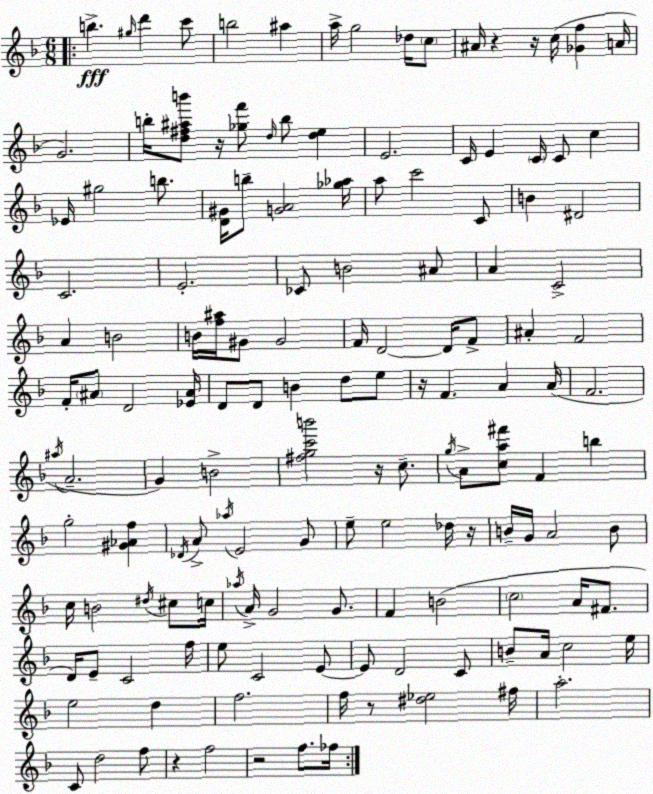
X:1
T:
M:6/8
L:1/8
K:F
|: !fff!!accent!=b3 {^g/2} d'2 c' | =b4 ^a2 | !accent!a/2 g4 _d/2 c | ^A/2 z2 z/2 (c/2 [_Gf]2 =A/2 |
G6) | .=b/2 [d^f^a=b'] z/2 [_g=f'] {d/2} =b [de]2 | E6 | C/2 E2 C/2 C c2 |
_E/2 ^g4 =b3/2 | [D^G]/2 !tenuto!=b [=GA]4 [_g_a]/2 | a c'4 C | =B2 ^D4 |
C6 | .E6 | _C =B4 ^A | A2 !accent!C4 |
A2 =B4 | =B/2 [f^a]/2 ^G ^G4 | F/2 D4- D/2 !accent!F | .^A2 F4 |
.F/2 ^A D4 [_E^A]/2 | D D =B2 d e | z/2 F3 A2 (A/2 | F6 |
{/^a/2} !tenuto!=A6 | G2) !accent!=B4 | [^fgc'=b']4 z/2 !tenuto!c3/2 | {/g/2} !accent!A [ca^f'] =F2 =b2 |
.g4 [^G_Af]2 | {/_D/2} !accent!A {/_a/2} E4 G | !tenuto!e e4 _d/2 z/2 | !tenuto!=B/2 G/2 A4 =B |
c/2 =B4 {/^d/2} ^c =c/2 | {/_a/2} !accent!=A/2 G4 G3/2 | F2 (=B4 | c4 A/2 ^F3/2 |
D/2) !tenuto!E C4 f/2 | e C4 E- | E D4 C | !tenuto!=B A/2 c4 e/2 |
e4 d2 | f6 | f/2 z [^d_e]4 ^f/2 | .a6 |
C d4 f | z2 f4 | z4 f3/2 _f/2 :|